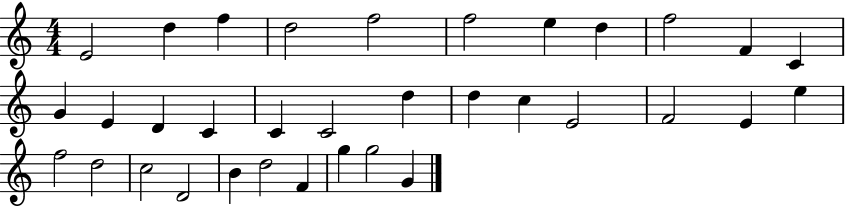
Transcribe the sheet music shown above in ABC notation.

X:1
T:
M:4/4
L:1/8
K:C
E4 d2 f2 | d4 f4 | f4 e2 d2 | f4 F2 C2 |
G2 E2 D2 C2 | C2 C4 d2 | d2 c2 E4 | F4 E2 e2 |
f4 d4 | c4 D4 | B2 d4 F2 | g2 g4 G2 |]